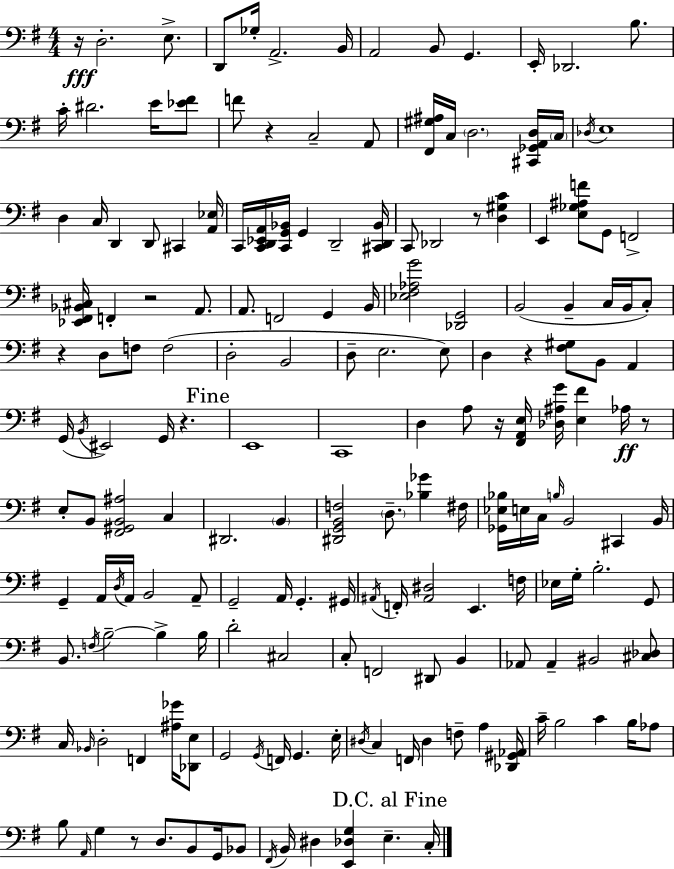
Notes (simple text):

R/s D3/h. E3/e. D2/e Gb3/s A2/h. B2/s A2/h B2/e G2/q. E2/s Db2/h. B3/e. C4/s D#4/h. E4/s [Eb4,F#4]/e F4/e R/q C3/h A2/e [F#2,G#3,A#3]/s C3/s D3/h. [C#2,Gb2,A2,D3]/s C3/s {Db3/s} E3/w D3/q C3/s D2/q D2/e C#2/q [A2,Eb3]/s C2/s [C2,D2,Eb2,A2]/s [C2,G2,Bb2]/s G2/q D2/h [C#2,D2,Bb2]/s C2/e Db2/h R/e [D3,G#3,C4]/q E2/q [E3,Gb3,A#3,F4]/e G2/e F2/h [Eb2,F#2,Bb2,C#3]/s F2/q R/h A2/e. A2/e. F2/h G2/q B2/s [Eb3,F#3,Ab3,G4]/h [Db2,G2]/h B2/h B2/q C3/s B2/s C3/e R/q D3/e F3/e F3/h D3/h B2/h D3/e E3/h. E3/e D3/q R/q [F#3,G#3]/e B2/e A2/q G2/s {B2/s} E#2/h G2/s R/q. E2/w C2/w D3/q A3/e R/s [F#2,A2,E3]/s [Db3,A#3,G4]/s [E3,F#4]/q Ab3/s R/e E3/e B2/e [F#2,G#2,B2,A#3]/h C3/q D#2/h. B2/q [D#2,G2,B2,F3]/h D3/e. [Bb3,Gb4]/q F#3/s [Gb2,Eb3,Bb3]/s E3/s C3/s {B3/s} B2/h C#2/q B2/s G2/q A2/s {D3/s} A2/s B2/h A2/e G2/h A2/s G2/q. G#2/s {A#2/s} F2/s [A#2,D#3]/h E2/q. F3/s Eb3/s G3/s B3/h. G2/e B2/e. {F3/s} B3/h B3/q B3/s D4/h C#3/h C3/e F2/h D#2/e B2/q Ab2/e Ab2/q B#2/h [C#3,Db3]/e C3/s {Bb2/s} D3/h F2/q [A#3,Gb4]/s [Db2,E3]/e G2/h {G2/s} F2/s G2/q. E3/s {D#3/s} C3/q F2/s D#3/q F3/e A3/q [Db2,G#2,Ab2]/s C4/s B3/h C4/q B3/s Ab3/e B3/e {A2/s} G3/q R/e D3/e. B2/e G2/s Bb2/e {F#2/s} B2/s D#3/q [E2,Db3,G3]/q E3/q. C3/s